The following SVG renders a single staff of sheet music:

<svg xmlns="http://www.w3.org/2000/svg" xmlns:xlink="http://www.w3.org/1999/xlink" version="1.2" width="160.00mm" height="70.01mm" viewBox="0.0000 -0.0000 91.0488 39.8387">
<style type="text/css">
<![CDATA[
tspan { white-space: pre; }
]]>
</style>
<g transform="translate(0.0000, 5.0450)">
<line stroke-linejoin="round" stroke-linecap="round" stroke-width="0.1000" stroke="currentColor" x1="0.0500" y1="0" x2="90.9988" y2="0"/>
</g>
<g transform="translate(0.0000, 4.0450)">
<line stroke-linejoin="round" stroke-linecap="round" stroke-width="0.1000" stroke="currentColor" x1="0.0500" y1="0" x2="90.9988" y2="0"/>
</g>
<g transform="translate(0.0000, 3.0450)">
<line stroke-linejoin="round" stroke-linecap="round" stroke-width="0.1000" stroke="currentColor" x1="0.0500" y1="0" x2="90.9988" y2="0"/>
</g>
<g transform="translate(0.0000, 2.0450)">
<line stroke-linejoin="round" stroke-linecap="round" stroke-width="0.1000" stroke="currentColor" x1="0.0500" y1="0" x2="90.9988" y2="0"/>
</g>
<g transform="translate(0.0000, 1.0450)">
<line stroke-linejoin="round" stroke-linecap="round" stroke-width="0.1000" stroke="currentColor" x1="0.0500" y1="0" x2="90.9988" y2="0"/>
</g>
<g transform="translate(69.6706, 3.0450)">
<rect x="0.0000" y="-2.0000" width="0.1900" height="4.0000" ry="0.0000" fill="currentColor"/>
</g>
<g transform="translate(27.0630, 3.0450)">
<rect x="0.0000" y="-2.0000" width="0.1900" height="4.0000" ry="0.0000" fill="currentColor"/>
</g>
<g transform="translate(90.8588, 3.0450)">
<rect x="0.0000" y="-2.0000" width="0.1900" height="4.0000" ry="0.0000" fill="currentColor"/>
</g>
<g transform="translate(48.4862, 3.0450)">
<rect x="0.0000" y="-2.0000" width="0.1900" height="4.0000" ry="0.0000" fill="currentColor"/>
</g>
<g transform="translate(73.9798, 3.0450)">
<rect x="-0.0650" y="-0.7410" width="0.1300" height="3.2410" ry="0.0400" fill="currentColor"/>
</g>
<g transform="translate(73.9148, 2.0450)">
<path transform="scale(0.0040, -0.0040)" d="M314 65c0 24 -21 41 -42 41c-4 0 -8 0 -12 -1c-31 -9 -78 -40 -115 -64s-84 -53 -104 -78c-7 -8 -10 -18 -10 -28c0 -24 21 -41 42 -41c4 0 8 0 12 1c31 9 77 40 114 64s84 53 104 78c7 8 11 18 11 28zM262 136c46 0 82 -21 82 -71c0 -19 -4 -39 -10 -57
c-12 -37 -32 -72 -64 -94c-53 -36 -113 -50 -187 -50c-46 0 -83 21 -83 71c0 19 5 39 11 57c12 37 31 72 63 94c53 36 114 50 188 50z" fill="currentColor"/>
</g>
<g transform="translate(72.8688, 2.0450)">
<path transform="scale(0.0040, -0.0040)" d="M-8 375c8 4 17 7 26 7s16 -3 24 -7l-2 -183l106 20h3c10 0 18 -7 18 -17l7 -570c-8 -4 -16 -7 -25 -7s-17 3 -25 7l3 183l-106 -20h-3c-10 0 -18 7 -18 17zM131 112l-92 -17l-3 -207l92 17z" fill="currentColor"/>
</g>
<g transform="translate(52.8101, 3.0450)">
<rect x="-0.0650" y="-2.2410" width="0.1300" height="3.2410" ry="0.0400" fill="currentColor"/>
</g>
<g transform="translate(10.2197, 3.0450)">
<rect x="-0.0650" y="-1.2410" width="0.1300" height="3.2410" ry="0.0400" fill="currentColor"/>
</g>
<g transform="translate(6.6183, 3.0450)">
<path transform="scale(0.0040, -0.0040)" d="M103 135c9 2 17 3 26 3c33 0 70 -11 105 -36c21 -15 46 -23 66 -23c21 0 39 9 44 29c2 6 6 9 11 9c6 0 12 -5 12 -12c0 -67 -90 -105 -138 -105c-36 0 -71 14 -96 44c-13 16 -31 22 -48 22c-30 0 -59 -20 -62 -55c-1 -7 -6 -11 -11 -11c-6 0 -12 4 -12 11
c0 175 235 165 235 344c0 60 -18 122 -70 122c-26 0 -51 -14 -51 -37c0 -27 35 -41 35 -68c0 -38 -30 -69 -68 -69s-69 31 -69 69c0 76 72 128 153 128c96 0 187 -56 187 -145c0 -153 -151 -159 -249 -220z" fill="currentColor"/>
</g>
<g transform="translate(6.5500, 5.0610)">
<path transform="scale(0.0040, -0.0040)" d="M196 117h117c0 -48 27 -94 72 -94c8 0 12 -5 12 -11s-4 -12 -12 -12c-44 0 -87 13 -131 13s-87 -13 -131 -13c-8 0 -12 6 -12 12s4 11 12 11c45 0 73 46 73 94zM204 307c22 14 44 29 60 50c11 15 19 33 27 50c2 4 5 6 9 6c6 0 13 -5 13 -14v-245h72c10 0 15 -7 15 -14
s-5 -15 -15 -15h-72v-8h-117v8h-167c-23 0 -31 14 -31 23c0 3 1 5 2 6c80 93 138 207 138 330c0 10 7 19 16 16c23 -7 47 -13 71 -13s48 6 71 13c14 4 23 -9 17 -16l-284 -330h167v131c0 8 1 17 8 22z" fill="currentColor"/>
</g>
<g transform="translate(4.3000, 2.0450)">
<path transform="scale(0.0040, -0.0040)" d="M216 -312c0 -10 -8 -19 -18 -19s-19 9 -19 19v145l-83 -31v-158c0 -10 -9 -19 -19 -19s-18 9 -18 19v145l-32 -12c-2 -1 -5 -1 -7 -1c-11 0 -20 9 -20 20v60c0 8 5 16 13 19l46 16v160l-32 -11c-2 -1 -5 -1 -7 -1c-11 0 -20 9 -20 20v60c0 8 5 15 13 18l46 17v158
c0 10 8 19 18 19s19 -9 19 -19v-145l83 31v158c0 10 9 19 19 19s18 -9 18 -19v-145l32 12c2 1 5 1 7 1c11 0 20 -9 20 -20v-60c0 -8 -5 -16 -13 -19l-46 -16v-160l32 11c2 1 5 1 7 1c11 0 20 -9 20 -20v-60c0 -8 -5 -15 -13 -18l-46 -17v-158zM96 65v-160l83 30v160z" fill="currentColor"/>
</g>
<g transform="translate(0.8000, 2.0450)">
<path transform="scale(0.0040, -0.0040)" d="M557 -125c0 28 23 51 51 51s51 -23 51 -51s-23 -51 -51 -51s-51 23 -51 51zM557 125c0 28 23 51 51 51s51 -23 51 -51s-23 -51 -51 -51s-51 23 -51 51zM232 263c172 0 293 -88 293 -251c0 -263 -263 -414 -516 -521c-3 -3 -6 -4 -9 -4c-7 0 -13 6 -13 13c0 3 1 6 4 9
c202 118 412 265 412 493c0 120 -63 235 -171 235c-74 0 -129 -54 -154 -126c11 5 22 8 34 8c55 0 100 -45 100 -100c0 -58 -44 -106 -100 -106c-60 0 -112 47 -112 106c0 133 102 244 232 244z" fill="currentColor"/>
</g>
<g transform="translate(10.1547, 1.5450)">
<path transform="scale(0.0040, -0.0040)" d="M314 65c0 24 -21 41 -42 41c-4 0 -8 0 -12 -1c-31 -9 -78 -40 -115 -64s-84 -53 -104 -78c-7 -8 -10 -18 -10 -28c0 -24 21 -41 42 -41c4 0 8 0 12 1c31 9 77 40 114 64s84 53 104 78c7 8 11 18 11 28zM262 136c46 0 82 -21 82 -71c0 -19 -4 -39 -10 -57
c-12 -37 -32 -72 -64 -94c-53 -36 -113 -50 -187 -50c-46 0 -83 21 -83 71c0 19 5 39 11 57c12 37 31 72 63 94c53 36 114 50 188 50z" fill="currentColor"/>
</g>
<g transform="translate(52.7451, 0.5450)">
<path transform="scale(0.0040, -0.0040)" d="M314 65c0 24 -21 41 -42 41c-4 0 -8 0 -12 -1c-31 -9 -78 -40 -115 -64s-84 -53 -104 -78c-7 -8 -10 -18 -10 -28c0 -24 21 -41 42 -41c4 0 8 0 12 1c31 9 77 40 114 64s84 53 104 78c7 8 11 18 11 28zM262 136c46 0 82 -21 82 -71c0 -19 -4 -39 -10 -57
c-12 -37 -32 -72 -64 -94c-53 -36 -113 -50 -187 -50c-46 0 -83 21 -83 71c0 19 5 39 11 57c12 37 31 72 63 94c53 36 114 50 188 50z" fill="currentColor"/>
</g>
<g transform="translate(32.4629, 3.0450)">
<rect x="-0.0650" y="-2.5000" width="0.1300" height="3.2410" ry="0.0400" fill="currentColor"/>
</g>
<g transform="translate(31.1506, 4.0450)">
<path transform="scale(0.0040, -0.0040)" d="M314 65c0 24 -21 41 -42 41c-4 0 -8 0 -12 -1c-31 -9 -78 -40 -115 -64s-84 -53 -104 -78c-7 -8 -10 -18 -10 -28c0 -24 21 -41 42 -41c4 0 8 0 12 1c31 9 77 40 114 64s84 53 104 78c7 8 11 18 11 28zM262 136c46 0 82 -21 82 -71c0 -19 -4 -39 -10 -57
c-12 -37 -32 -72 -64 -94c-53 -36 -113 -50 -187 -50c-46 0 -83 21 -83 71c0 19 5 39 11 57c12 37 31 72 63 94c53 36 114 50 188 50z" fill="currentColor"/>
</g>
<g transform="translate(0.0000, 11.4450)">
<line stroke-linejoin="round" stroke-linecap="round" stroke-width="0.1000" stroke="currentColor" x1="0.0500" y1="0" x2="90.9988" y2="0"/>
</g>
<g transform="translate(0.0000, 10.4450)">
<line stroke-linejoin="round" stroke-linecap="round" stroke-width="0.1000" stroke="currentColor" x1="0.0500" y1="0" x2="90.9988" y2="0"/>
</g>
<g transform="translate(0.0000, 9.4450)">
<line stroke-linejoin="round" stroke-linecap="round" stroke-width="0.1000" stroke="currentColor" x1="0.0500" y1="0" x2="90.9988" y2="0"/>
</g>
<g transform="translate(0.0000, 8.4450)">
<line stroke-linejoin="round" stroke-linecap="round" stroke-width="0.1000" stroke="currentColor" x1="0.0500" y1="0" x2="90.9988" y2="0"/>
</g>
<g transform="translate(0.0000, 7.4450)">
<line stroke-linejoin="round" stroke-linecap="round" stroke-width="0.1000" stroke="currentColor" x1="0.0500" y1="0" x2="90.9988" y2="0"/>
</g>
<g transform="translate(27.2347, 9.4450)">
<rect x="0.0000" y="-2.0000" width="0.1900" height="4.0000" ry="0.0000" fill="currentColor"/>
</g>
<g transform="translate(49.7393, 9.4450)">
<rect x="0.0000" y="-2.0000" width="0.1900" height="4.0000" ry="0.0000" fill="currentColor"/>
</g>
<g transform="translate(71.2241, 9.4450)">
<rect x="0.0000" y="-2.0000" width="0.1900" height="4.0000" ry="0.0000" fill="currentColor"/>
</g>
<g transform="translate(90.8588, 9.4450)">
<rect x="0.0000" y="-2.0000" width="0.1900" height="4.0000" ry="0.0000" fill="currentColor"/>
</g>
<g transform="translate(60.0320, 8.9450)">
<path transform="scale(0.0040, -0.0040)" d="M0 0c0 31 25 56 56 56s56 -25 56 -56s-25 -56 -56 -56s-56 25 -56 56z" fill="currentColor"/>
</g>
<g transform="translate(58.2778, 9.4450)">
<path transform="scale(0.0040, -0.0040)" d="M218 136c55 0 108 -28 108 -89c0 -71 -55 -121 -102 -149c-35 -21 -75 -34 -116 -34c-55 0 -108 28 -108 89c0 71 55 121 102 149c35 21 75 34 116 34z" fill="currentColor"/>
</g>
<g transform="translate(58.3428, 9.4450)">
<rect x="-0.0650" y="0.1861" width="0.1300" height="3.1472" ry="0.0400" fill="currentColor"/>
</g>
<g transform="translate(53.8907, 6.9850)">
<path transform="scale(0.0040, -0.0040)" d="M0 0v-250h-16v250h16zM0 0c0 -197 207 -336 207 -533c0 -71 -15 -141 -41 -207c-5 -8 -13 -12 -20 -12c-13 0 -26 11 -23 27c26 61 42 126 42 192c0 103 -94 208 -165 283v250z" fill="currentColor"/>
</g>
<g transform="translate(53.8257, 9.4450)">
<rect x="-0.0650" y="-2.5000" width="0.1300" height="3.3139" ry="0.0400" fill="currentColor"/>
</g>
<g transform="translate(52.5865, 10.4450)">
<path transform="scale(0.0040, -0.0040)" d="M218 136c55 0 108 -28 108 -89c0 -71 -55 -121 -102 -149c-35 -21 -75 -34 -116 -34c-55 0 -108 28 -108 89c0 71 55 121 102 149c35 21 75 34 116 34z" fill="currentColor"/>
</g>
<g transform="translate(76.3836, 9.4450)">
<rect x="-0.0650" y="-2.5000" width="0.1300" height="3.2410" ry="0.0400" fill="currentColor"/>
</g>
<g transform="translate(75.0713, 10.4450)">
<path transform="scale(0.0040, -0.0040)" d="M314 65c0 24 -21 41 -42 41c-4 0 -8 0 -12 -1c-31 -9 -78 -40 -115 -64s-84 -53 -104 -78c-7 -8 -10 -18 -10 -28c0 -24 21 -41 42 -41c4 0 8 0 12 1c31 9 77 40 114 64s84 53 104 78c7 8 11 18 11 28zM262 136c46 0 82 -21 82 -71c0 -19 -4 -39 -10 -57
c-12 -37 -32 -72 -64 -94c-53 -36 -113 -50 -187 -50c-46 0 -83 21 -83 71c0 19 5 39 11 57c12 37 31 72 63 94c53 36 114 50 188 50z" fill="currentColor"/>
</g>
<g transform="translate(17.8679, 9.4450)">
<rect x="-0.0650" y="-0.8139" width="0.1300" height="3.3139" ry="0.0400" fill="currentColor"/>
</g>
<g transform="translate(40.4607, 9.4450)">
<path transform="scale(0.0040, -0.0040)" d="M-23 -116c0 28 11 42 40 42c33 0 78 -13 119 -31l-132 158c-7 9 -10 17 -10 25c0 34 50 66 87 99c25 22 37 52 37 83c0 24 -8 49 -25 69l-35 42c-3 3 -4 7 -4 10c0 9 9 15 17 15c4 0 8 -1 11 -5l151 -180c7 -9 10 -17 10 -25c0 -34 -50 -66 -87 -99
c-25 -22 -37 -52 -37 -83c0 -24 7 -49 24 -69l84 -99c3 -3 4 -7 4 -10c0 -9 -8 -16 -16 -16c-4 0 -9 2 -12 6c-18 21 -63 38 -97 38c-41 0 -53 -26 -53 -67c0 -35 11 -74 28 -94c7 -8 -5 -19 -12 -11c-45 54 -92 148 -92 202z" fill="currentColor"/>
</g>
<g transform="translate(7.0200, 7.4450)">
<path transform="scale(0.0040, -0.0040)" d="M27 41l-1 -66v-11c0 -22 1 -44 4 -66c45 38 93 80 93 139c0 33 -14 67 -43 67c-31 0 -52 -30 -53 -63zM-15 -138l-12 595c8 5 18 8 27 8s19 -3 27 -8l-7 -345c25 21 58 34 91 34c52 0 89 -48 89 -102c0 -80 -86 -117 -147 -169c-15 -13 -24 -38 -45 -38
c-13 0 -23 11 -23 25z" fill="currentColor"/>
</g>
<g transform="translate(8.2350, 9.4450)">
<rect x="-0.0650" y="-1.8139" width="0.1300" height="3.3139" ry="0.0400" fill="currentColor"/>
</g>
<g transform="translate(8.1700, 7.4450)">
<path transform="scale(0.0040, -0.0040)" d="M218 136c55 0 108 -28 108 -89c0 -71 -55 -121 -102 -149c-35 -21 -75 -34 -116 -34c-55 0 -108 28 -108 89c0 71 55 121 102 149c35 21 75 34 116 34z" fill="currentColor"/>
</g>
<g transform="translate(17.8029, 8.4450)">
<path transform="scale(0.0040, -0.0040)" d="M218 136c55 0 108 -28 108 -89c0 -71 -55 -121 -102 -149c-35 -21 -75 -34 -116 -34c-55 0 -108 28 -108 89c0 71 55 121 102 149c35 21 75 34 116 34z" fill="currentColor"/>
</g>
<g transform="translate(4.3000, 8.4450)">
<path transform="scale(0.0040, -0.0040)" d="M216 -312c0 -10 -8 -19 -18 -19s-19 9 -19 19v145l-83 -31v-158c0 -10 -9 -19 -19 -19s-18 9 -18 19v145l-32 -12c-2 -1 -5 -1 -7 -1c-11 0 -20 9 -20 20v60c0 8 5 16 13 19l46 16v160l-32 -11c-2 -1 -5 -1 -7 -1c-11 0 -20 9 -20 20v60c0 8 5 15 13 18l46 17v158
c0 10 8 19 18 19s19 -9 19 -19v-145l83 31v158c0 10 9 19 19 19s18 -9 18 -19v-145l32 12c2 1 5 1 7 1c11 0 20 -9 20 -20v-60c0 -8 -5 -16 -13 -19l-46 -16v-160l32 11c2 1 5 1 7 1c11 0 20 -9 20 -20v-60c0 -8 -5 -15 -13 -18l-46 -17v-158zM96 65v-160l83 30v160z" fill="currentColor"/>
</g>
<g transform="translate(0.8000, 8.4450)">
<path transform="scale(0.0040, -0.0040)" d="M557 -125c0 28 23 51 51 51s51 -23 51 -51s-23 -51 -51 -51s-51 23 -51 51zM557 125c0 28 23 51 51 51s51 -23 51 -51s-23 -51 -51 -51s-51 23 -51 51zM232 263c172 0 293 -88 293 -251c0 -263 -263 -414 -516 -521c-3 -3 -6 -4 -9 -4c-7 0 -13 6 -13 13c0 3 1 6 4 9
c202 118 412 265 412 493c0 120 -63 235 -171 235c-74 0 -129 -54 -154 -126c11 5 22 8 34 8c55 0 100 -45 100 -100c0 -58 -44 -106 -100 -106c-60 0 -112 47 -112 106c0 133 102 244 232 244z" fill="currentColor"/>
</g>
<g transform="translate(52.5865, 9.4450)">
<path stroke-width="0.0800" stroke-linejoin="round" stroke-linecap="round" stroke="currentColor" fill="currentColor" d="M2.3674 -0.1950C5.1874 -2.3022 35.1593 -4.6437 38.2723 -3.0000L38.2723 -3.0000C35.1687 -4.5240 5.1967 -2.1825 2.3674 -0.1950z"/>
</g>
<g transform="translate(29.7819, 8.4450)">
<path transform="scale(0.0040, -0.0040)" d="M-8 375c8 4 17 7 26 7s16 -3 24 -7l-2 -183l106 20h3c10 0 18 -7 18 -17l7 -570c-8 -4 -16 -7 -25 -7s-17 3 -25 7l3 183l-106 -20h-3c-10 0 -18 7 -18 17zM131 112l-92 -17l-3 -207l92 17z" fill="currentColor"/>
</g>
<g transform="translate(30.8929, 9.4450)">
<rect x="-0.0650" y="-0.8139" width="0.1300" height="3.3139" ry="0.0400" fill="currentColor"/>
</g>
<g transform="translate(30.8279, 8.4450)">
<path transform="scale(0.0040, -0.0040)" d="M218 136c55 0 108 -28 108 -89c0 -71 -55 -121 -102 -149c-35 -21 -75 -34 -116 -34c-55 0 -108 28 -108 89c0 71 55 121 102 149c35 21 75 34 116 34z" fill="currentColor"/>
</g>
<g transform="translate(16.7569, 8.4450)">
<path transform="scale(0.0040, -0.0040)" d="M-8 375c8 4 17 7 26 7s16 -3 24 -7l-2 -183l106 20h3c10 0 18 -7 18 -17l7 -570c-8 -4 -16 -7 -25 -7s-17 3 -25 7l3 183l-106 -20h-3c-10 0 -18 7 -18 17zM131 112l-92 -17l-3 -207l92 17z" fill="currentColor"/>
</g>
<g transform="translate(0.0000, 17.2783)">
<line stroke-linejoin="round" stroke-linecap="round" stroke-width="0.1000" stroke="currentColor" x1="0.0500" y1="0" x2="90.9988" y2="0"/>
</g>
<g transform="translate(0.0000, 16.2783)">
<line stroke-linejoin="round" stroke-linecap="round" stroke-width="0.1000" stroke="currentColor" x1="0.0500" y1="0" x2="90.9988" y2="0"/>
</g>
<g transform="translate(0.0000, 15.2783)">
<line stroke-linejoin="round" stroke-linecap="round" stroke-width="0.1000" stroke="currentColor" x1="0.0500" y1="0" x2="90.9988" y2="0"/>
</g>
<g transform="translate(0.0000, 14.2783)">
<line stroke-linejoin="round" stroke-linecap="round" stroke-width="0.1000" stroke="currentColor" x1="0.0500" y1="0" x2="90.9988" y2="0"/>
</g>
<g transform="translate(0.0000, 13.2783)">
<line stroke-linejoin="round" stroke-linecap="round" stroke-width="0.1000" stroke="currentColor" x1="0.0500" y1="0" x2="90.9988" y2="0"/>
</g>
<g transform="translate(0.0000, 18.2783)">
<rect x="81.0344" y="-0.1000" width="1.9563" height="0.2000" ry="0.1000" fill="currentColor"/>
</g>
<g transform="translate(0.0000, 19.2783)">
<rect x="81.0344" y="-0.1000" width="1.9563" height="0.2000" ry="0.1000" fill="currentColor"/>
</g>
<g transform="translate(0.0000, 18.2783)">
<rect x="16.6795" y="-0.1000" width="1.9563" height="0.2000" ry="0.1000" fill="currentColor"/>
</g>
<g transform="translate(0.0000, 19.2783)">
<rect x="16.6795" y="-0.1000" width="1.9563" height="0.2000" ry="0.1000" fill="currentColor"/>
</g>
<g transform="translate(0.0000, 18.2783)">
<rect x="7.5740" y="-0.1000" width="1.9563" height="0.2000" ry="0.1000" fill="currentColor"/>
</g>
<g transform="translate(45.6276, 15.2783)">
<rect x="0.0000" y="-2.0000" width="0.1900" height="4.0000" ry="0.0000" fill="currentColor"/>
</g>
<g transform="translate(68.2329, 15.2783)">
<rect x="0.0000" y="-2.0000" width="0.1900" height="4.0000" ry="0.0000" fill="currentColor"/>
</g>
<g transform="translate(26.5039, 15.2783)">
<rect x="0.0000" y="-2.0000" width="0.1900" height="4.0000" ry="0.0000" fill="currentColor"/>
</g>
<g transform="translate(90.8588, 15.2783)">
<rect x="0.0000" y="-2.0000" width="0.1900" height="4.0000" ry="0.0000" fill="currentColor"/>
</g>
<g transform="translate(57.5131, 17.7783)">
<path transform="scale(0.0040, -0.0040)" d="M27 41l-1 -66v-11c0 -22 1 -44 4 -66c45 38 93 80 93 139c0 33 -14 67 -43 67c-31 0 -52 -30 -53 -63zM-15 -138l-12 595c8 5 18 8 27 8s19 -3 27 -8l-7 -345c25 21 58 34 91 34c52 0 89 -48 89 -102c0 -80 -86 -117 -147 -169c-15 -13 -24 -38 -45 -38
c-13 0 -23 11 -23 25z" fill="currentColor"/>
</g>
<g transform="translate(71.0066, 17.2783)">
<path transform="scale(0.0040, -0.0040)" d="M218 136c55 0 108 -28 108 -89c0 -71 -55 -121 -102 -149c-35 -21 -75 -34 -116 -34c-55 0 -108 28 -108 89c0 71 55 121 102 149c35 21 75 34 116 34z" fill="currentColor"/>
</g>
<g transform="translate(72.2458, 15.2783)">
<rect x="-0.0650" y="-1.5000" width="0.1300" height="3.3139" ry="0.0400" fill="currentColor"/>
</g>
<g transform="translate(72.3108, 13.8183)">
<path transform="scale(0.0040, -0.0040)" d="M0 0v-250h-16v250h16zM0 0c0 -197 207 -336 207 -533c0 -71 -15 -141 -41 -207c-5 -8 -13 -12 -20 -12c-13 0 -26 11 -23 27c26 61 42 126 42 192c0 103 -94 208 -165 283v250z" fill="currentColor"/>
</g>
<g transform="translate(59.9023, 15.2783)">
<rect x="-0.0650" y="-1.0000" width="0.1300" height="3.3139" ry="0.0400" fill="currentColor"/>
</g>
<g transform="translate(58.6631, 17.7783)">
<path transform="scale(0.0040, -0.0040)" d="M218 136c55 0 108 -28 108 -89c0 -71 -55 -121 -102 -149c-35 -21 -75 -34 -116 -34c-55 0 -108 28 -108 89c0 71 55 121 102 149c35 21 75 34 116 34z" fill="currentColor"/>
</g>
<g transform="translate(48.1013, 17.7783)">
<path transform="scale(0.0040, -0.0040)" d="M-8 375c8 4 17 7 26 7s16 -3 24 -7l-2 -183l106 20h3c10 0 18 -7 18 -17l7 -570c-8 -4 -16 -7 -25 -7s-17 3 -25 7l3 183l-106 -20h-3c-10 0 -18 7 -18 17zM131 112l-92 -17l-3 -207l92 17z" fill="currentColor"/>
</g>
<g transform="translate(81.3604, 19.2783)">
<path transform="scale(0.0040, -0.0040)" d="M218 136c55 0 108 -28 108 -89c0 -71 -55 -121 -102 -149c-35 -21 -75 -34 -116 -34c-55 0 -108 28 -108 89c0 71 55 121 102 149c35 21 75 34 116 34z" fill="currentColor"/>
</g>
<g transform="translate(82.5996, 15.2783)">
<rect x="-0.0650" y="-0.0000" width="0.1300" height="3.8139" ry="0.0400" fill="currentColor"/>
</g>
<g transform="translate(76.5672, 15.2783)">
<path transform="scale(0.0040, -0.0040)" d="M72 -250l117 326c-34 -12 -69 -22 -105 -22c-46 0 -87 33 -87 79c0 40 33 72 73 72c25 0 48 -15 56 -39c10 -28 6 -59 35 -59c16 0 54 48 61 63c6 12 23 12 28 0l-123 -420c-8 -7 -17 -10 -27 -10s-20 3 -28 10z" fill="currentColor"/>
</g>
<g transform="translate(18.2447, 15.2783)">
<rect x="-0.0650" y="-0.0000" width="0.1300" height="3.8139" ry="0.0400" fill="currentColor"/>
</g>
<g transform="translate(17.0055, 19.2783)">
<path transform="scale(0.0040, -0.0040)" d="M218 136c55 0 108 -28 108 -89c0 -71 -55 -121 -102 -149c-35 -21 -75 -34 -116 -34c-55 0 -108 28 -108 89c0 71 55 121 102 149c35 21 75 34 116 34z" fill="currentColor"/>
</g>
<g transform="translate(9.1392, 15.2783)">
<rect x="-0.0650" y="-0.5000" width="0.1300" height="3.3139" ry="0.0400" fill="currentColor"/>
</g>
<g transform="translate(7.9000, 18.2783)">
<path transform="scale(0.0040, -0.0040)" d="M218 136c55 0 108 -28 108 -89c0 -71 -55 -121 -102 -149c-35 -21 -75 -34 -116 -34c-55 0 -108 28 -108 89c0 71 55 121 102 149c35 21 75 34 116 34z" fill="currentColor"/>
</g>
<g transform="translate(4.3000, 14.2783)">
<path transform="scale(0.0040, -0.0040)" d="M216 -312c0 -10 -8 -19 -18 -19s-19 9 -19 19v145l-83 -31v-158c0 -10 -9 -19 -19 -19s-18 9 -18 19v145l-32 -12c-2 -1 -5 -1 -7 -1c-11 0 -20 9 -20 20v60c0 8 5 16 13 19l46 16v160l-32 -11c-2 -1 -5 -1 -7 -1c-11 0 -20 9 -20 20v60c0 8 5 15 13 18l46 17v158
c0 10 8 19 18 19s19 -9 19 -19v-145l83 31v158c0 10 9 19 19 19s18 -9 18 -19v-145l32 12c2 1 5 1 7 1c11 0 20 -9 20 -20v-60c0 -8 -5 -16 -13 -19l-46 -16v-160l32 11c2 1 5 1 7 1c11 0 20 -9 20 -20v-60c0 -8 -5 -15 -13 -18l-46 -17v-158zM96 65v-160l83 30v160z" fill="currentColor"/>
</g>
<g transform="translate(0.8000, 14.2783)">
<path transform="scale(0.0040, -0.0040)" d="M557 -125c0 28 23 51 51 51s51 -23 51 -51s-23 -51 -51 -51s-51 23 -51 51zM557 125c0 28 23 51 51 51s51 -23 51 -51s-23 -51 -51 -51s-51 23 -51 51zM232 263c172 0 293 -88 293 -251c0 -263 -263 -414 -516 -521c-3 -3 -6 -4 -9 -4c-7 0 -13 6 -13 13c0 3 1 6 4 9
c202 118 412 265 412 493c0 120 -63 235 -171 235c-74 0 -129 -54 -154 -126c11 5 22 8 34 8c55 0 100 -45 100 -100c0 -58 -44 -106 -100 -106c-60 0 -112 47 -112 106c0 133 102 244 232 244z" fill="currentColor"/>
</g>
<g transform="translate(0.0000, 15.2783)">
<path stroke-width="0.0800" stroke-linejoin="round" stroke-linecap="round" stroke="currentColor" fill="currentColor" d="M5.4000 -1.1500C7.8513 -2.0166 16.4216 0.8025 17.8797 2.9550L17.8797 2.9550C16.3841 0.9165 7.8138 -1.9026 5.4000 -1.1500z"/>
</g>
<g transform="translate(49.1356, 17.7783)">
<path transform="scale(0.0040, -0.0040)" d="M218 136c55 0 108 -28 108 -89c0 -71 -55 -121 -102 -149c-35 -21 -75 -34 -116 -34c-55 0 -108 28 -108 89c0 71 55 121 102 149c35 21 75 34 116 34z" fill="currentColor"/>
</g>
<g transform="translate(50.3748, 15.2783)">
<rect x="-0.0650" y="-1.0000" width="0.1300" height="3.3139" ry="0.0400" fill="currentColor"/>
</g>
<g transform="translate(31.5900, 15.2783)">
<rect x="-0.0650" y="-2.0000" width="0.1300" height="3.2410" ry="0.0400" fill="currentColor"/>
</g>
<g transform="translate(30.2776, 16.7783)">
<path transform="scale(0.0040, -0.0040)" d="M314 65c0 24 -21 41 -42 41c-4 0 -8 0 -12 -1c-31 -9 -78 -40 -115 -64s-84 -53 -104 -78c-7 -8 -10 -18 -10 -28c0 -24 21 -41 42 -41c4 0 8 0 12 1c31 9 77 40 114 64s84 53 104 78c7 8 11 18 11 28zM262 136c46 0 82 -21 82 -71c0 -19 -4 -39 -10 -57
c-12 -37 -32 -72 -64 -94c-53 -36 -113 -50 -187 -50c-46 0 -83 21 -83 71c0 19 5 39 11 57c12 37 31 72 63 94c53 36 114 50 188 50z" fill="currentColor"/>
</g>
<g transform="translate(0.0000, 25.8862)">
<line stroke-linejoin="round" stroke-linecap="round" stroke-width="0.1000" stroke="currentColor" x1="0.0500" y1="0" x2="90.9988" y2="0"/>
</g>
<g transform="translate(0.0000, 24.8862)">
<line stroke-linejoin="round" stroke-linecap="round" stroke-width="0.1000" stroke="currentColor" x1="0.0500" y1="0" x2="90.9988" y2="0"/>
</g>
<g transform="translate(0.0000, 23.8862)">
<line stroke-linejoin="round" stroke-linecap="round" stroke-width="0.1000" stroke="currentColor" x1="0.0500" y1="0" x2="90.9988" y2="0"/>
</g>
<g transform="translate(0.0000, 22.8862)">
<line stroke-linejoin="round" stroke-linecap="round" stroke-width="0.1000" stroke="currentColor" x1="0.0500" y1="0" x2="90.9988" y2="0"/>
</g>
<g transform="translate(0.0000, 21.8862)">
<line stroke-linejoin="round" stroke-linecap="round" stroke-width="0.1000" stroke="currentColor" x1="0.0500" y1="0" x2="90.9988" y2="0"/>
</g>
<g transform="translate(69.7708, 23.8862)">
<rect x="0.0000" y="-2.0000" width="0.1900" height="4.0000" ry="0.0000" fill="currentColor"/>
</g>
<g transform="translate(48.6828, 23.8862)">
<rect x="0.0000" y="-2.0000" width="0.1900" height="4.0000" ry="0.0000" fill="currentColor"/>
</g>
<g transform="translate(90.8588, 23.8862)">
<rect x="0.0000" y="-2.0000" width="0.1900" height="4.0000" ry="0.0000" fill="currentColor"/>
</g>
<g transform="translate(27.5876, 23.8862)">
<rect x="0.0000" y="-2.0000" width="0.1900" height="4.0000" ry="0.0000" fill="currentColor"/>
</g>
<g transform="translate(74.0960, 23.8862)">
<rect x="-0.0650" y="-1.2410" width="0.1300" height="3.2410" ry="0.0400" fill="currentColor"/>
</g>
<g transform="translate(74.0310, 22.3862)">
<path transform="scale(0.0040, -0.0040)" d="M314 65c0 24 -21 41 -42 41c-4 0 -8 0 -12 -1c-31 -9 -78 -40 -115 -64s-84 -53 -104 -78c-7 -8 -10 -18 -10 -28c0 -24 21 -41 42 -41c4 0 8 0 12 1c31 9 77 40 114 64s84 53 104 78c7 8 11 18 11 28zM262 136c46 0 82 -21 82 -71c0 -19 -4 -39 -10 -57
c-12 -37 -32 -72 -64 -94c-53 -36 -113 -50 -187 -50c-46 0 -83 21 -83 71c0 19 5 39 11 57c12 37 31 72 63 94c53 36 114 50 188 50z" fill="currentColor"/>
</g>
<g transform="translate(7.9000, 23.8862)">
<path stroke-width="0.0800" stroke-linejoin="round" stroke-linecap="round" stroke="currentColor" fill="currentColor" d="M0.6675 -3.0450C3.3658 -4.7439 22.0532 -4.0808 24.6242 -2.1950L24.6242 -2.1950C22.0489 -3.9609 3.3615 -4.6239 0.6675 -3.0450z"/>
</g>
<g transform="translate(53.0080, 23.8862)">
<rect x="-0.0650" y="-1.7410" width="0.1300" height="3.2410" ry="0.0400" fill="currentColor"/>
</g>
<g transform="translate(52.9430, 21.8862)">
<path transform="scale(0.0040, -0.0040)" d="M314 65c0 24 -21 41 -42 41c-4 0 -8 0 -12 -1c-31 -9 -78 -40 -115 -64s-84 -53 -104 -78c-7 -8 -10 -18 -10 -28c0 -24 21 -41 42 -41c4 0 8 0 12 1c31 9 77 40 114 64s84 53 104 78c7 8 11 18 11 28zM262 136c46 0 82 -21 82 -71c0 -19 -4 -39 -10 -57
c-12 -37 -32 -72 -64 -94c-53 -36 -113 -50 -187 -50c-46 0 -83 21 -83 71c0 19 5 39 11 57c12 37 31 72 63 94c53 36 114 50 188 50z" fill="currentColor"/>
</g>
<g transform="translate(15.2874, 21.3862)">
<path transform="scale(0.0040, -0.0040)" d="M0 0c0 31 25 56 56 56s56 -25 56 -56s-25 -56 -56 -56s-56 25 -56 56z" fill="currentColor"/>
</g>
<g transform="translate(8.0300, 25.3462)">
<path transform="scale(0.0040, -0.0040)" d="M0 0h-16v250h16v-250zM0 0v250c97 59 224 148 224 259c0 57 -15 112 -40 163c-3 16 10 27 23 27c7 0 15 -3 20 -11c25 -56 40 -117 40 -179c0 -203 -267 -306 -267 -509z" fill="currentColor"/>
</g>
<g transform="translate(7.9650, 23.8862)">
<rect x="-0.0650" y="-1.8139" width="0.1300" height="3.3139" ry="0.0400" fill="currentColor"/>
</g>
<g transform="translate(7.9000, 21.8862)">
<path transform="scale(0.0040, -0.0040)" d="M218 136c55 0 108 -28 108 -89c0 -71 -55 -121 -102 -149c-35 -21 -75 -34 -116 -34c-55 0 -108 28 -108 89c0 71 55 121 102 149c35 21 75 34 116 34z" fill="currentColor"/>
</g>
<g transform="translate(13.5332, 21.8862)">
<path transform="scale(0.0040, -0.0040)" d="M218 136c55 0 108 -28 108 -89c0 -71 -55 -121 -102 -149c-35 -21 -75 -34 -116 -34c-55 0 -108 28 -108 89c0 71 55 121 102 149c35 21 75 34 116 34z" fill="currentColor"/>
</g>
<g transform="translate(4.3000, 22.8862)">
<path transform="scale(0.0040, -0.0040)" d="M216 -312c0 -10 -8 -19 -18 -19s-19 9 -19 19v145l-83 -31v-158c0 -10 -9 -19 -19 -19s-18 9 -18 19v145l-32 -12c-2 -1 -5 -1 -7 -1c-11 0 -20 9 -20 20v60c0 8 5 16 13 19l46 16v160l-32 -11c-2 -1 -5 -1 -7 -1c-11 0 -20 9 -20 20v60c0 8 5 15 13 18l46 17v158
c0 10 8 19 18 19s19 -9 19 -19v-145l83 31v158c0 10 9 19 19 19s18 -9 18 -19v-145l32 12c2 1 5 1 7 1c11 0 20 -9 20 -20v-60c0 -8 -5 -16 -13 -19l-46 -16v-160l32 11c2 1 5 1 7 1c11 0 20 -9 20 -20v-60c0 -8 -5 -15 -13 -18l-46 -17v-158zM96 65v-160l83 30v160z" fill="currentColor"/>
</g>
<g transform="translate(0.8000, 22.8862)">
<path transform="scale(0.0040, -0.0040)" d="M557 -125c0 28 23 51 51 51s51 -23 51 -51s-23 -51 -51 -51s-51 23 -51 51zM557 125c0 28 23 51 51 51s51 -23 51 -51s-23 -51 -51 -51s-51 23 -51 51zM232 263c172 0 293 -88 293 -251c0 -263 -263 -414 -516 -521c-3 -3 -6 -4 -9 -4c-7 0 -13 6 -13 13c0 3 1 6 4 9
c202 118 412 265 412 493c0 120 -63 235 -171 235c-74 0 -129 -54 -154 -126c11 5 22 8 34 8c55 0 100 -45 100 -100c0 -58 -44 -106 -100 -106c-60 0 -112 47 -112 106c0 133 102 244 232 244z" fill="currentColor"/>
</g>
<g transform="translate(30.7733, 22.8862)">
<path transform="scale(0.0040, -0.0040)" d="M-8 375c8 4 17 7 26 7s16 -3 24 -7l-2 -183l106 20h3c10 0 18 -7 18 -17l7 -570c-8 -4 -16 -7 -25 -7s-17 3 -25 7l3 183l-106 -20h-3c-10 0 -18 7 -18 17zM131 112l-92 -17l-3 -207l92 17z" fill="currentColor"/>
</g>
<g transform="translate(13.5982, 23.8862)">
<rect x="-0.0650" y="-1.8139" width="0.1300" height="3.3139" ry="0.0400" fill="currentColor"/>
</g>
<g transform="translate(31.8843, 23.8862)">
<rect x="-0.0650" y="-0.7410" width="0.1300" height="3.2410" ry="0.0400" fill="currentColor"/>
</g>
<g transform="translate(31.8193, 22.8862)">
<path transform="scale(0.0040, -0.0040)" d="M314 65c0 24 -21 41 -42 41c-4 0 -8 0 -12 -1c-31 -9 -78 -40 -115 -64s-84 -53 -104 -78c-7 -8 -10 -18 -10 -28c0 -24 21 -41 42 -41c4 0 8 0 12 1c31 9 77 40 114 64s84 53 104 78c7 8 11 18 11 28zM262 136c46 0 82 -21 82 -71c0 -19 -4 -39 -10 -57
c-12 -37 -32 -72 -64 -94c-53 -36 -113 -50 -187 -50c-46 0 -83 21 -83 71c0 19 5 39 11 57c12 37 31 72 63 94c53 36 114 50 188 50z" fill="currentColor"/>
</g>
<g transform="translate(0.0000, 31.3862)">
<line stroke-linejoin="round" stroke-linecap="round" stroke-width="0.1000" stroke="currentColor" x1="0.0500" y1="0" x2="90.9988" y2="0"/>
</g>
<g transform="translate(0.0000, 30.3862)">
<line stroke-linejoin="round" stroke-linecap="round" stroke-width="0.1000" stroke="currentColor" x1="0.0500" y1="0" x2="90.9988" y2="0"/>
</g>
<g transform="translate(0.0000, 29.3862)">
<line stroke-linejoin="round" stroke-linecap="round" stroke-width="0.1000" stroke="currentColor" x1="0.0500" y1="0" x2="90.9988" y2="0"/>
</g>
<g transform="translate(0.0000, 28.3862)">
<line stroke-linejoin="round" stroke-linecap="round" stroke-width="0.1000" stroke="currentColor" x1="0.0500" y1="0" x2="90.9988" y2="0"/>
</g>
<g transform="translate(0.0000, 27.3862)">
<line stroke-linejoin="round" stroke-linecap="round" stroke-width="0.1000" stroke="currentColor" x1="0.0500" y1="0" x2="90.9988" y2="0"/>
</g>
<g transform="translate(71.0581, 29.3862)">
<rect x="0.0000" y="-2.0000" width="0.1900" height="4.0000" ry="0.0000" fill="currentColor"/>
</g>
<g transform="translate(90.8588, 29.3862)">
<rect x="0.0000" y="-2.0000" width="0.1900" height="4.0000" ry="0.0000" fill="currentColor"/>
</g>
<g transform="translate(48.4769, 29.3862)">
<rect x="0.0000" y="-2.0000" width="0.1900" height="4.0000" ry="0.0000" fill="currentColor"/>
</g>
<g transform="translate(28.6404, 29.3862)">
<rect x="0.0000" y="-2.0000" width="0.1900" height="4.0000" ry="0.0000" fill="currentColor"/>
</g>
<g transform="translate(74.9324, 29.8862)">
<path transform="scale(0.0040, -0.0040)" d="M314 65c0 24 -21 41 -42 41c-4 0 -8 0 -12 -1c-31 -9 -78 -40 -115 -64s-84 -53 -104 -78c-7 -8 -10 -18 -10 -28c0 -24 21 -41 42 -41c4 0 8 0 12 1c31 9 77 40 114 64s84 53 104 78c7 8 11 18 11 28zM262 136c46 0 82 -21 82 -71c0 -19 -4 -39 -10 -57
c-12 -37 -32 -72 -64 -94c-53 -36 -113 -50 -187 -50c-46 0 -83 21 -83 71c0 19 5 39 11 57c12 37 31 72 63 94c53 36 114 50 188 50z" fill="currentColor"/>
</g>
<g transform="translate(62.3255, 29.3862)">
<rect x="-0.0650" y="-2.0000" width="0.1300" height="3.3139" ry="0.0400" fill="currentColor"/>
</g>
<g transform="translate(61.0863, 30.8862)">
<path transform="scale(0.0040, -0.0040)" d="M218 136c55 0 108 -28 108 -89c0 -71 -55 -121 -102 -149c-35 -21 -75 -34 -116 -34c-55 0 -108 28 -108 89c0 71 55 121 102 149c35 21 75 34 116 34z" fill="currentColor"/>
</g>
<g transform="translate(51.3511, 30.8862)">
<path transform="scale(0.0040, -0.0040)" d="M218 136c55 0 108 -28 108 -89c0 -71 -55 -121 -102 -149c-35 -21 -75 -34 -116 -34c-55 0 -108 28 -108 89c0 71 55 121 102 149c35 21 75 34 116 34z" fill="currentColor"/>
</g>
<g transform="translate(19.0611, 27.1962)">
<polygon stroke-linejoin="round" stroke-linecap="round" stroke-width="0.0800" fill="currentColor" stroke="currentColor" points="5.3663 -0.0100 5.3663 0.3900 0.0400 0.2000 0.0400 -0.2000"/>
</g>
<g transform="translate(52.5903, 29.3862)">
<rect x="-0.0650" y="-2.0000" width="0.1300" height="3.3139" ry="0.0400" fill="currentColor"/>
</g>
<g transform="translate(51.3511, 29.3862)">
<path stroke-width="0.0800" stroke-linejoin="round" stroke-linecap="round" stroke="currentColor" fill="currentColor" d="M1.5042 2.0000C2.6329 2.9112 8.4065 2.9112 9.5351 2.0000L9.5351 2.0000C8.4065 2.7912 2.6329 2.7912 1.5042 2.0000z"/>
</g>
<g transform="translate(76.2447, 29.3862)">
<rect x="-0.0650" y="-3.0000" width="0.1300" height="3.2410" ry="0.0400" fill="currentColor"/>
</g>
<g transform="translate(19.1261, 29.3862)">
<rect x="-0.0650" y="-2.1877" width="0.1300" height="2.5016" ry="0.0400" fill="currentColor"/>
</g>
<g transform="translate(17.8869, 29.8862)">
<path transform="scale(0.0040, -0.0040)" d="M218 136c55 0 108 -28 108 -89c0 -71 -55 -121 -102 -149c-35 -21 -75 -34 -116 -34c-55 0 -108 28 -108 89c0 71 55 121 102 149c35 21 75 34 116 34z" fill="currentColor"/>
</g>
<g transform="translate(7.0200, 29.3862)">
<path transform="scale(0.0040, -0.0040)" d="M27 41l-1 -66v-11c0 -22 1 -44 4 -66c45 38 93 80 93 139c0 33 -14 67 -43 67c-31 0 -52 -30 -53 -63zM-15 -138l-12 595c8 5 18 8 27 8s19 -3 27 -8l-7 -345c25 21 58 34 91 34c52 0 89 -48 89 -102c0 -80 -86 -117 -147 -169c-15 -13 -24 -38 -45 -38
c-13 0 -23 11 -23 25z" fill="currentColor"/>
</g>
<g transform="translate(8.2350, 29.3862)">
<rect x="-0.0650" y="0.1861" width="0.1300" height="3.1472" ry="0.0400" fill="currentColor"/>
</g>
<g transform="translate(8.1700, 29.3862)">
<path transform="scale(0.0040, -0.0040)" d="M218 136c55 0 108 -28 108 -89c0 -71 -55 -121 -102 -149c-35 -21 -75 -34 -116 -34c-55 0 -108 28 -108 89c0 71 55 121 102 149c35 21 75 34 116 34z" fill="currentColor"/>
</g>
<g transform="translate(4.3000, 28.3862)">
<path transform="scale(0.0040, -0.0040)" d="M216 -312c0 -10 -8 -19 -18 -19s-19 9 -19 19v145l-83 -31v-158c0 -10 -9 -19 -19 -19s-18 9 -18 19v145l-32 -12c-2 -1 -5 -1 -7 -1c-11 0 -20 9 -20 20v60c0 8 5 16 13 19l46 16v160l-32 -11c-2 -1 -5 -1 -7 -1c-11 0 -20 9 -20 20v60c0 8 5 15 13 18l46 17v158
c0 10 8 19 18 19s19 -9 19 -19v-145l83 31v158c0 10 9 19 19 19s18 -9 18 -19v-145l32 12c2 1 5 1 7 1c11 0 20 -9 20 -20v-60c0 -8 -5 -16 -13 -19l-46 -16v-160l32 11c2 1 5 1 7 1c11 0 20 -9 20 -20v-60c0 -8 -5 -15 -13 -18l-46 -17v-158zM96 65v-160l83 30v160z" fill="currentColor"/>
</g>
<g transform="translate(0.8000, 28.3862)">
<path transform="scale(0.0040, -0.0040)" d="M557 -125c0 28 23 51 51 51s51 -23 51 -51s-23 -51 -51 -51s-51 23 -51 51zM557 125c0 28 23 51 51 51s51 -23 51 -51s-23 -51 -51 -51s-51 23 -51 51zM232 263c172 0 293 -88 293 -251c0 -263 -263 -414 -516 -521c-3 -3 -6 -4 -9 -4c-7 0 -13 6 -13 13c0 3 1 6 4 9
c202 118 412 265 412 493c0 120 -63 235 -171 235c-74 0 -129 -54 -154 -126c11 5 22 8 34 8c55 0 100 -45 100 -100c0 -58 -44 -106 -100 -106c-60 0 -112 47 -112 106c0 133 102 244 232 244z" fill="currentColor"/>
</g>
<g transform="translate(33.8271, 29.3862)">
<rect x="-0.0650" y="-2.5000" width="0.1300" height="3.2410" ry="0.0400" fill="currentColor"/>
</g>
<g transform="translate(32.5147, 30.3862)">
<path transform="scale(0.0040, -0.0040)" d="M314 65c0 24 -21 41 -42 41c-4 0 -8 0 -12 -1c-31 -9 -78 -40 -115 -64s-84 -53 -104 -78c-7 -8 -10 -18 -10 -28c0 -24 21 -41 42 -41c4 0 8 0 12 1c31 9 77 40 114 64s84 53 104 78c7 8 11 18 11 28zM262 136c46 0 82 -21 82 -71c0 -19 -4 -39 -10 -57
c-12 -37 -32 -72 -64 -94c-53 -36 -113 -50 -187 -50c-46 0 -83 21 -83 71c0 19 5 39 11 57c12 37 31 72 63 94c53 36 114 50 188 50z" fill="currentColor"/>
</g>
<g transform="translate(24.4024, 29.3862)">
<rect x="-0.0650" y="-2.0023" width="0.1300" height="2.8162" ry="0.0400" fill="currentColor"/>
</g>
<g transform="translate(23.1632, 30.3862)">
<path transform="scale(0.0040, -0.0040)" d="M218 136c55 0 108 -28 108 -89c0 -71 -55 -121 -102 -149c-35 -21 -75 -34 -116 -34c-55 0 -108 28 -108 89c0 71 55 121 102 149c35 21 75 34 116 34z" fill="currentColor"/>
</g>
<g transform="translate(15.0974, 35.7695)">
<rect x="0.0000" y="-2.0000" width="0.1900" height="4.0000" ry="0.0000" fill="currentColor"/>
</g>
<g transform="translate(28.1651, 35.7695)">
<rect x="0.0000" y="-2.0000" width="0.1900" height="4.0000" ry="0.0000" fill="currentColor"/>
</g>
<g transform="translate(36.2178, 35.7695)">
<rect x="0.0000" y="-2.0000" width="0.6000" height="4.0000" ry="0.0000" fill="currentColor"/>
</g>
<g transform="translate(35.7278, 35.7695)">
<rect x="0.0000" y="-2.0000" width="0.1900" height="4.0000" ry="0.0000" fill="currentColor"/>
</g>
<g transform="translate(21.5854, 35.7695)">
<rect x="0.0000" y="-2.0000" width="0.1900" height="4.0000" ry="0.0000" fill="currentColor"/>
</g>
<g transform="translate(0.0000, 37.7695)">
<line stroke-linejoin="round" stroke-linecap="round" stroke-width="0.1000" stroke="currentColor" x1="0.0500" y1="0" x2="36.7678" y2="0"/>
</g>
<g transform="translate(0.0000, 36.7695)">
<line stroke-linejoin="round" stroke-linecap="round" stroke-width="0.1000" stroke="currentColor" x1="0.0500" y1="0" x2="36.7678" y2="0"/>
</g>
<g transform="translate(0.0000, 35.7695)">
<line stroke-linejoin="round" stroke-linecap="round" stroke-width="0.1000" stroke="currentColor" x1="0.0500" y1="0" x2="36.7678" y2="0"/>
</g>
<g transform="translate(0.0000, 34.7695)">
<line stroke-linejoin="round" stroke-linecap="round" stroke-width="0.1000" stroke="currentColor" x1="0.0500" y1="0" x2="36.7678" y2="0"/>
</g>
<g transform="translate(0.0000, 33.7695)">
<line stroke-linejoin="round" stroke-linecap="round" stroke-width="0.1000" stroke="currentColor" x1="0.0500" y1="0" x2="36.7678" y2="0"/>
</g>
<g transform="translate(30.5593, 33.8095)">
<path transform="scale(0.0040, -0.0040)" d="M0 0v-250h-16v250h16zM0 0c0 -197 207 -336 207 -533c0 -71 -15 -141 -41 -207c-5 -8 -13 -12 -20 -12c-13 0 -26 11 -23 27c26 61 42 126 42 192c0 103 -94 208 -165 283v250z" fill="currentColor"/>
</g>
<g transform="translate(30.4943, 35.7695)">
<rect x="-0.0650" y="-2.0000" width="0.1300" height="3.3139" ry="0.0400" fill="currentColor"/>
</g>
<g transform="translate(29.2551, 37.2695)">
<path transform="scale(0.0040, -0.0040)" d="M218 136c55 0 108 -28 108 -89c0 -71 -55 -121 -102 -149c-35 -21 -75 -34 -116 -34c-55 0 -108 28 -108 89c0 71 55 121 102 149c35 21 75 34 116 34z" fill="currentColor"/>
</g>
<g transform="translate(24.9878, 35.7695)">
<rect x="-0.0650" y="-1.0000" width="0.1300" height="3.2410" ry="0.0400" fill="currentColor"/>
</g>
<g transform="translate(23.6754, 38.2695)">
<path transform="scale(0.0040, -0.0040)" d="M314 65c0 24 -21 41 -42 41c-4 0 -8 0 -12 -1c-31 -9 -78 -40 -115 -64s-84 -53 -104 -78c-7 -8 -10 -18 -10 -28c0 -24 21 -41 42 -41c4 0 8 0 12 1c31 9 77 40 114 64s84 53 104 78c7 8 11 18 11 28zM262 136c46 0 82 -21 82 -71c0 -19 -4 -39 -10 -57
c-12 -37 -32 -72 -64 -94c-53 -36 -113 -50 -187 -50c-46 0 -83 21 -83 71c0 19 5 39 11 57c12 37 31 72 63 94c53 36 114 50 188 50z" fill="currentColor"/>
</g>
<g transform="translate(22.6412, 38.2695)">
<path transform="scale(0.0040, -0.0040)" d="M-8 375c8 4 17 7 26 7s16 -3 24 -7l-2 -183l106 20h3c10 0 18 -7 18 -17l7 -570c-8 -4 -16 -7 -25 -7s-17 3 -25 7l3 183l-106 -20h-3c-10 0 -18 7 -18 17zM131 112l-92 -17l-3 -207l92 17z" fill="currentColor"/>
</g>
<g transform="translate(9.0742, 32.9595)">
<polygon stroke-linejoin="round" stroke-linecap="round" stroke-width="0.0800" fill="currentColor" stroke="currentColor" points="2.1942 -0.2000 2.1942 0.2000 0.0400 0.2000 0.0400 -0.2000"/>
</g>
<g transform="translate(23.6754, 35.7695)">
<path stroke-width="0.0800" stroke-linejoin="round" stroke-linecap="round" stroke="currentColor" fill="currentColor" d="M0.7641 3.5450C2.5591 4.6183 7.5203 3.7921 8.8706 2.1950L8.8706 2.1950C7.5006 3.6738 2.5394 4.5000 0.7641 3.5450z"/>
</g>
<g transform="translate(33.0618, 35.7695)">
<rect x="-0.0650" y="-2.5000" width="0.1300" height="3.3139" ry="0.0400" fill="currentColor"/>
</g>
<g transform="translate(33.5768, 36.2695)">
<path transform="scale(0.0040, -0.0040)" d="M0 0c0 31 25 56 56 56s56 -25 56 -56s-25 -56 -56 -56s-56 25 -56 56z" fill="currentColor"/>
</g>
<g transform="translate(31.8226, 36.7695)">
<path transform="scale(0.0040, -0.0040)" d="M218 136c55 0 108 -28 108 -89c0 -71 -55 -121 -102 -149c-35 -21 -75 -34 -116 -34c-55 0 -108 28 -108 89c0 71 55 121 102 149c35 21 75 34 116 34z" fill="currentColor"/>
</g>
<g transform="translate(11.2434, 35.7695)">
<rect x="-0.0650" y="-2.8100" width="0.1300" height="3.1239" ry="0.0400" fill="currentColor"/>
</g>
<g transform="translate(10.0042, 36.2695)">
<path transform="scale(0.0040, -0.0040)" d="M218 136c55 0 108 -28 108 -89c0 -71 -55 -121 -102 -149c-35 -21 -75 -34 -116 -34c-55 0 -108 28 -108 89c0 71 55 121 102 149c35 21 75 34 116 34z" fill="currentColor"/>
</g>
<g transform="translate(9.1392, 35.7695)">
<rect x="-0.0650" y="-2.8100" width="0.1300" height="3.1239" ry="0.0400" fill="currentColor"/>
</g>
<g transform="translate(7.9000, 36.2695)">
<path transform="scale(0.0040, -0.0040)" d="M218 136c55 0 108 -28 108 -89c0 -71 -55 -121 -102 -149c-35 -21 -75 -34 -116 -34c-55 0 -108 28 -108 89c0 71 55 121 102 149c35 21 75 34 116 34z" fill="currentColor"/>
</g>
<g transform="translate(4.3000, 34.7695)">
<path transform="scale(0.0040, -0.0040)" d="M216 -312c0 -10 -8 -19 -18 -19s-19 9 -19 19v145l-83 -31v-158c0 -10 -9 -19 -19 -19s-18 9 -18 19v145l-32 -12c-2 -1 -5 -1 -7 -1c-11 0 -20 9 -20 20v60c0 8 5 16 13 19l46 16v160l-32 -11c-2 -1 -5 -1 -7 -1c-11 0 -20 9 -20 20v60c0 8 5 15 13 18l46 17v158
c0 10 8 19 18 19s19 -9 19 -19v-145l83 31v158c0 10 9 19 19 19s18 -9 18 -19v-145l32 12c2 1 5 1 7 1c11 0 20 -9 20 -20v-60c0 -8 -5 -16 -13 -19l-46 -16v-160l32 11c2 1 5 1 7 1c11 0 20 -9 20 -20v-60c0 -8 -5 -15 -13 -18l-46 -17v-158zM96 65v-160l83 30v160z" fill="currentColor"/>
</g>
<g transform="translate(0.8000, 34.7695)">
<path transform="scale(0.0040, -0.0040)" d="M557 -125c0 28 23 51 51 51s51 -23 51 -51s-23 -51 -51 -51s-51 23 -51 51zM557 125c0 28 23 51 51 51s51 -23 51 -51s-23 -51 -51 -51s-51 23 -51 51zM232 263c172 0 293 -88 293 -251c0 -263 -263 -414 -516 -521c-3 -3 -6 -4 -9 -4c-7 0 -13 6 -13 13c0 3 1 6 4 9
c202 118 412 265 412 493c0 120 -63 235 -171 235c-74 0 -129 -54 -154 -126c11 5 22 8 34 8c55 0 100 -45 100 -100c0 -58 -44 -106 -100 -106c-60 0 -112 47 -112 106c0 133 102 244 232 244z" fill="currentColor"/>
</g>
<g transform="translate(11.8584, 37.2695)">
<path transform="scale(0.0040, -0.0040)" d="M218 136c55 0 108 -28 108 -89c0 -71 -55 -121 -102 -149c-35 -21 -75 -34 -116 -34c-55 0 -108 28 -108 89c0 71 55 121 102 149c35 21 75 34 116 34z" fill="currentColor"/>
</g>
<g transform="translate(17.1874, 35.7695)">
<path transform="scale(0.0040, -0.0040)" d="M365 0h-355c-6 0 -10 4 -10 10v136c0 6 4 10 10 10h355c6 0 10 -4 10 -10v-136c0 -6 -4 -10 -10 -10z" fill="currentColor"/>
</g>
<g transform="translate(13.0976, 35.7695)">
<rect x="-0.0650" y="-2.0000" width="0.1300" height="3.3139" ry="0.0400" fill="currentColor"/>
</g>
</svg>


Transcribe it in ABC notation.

X:1
T:
M:2/4
L:1/8
K:G clef=bass
G,4 | B,,4 | B,4 | =F,4 |
_A,2 =F,2 | =F,2 z2 | (B,, D,3 | B,,4 |
E,,2 C,,2) | A,,4 | =F,,2 _F,,2 | G,, z C,,2 |
(A, A,3 | =F,4) | A,4 | G,4 |
_D,2 C, B,, | B,,4 | A,,2- A,,2 | C,4 |
C, C, A,,2 | z4 | (=F,,4 | A,, B,,3) |]